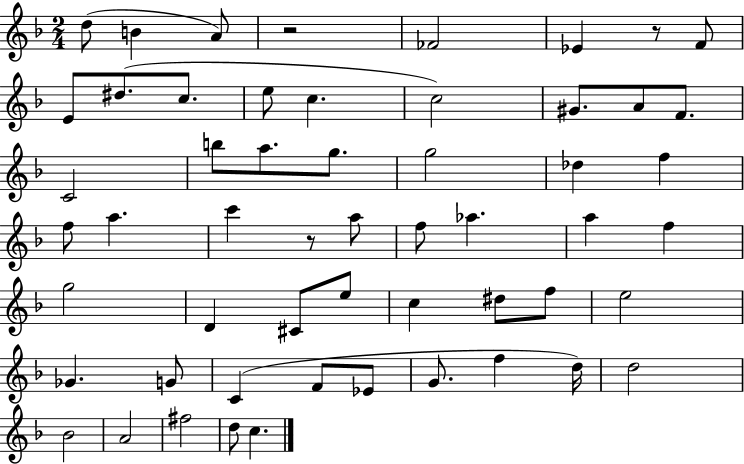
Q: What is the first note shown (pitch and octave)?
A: D5